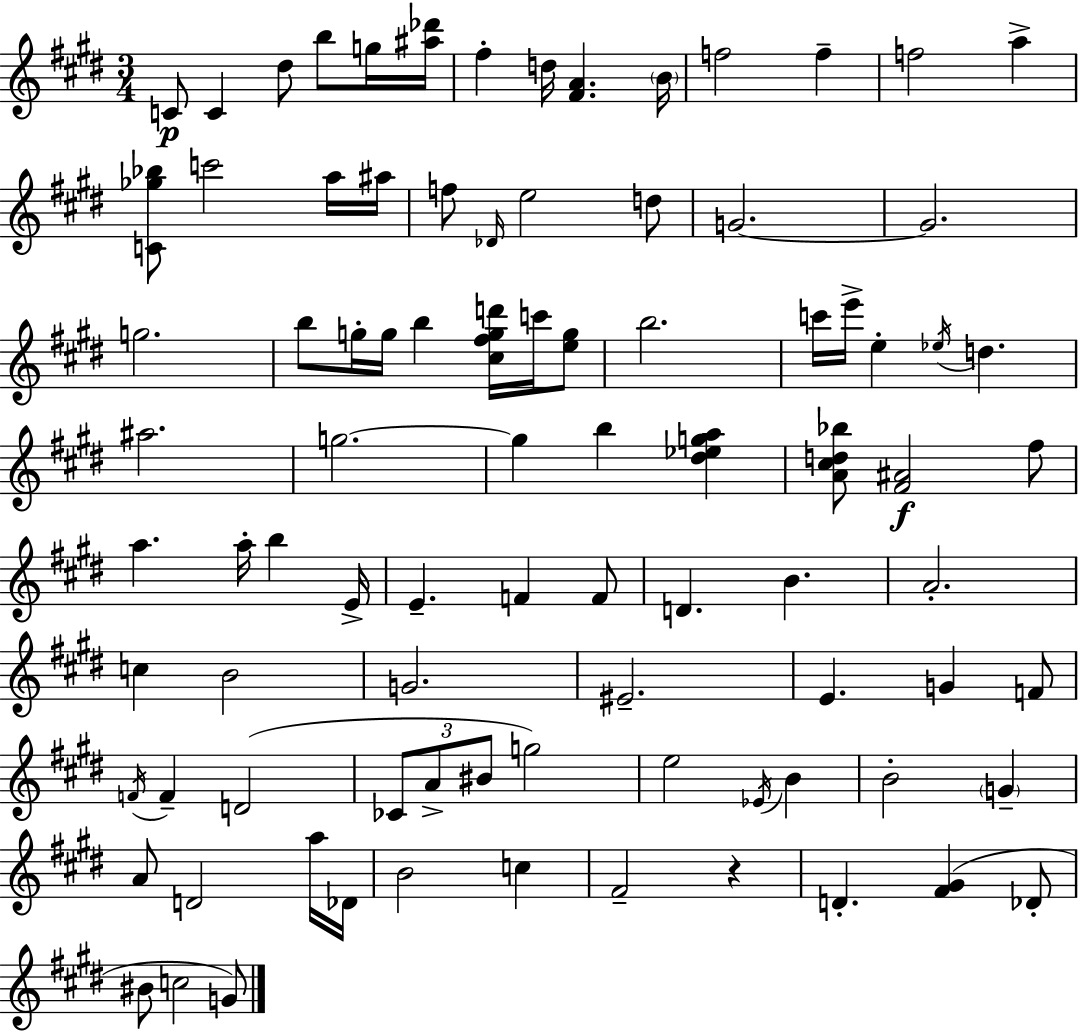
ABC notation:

X:1
T:
M:3/4
L:1/8
K:E
!p!=C =C2 d b =g/2 [^a_d']/2 | .f2 =d/2 [FA]3 B/2 | =f4 !tenuto!=f2 | =f4 !accent!a2 |
[=C_g_b] =c'4 a/2 ^a/2 | =f {_D/2} e4 =d | =G6- | =G6 |
=g6 | b .=g/2 =g/2 b2 [cf=g=d']/2 =c'/2 [e=g] | b6 | =c'/2 !accent!e'/2 .e2 {/_e/2} =d3 |
^a6 | =g6- | =g2 b2 [d_e=ga]2 | [Ac=d_b] !f![F^A]4 f |
a3 .a/2 b2 !accent!E/2 | !tenuto!E3 =F2 =F | =D3 B3 | .A6 |
=c2 B4 | =G6 | !tenuto!^E6 | E3 =G2 =F |
{/=F/2} !tenuto!=F2 (=D4 | (3_C !accent!A ^B =g4) | e4 {/_E/2} B2 | .B4 !tenuto!=G2 |
A =D4 a/2 _D/2 | B4 =c2 | !tenuto!F4 z2 | .=D3 ([FG]2 ._D |
^B =c4 =G) |]